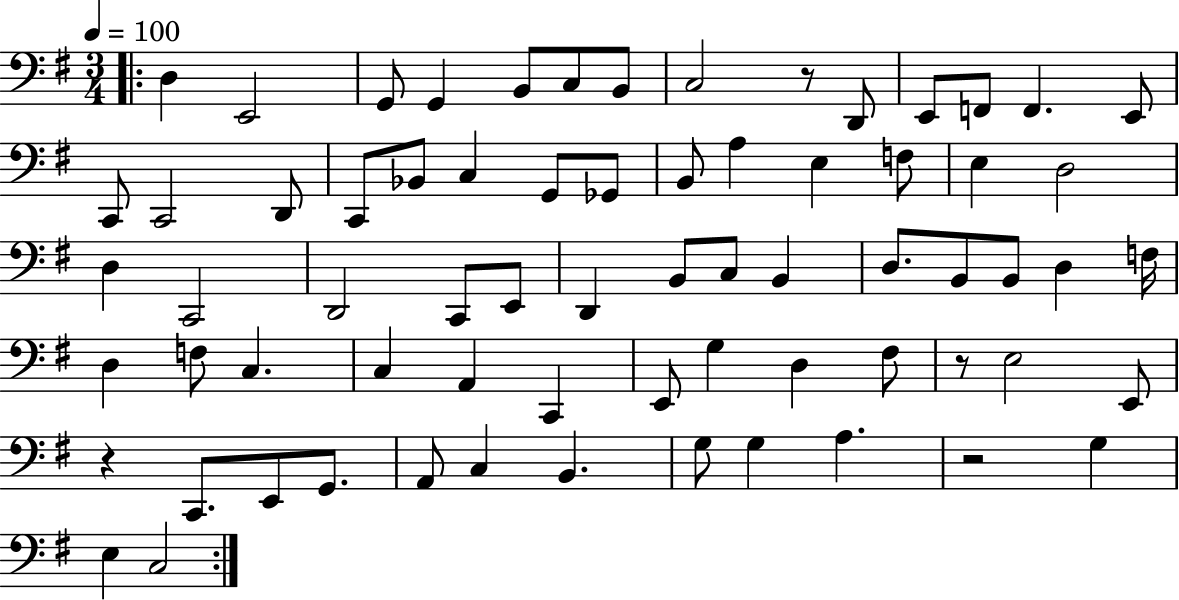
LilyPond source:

{
  \clef bass
  \numericTimeSignature
  \time 3/4
  \key g \major
  \tempo 4 = 100
  \repeat volta 2 { \bar ".|:" d4 e,2 | g,8 g,4 b,8 c8 b,8 | c2 r8 d,8 | e,8 f,8 f,4. e,8 | \break c,8 c,2 d,8 | c,8 bes,8 c4 g,8 ges,8 | b,8 a4 e4 f8 | e4 d2 | \break d4 c,2 | d,2 c,8 e,8 | d,4 b,8 c8 b,4 | d8. b,8 b,8 d4 f16 | \break d4 f8 c4. | c4 a,4 c,4 | e,8 g4 d4 fis8 | r8 e2 e,8 | \break r4 c,8. e,8 g,8. | a,8 c4 b,4. | g8 g4 a4. | r2 g4 | \break e4 c2 | }
}